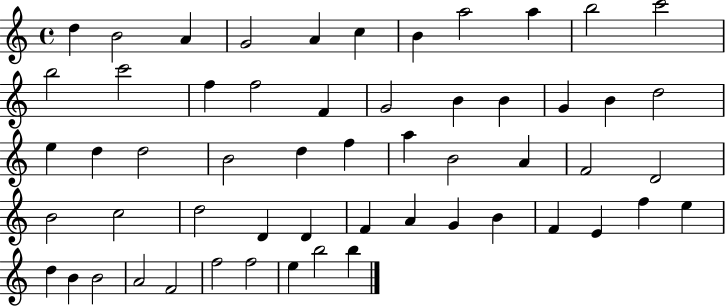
X:1
T:
M:C
L:1/8
K:C
d2 B4 A2 | G4 A2 c2 | B2 a4 a2 | b4 c'4 |
b4 c'4 | f2 f4 F2 | G4 B2 B2 | G2 B2 d4 |
e2 d2 d4 | B4 d2 f2 | a2 B4 A2 | F4 D4 |
B4 c4 | d4 D2 D2 | F2 A2 G2 B2 | F2 E2 f2 e2 |
d2 B2 B4 | A4 F4 | f4 f4 | e2 b4 b2 |]